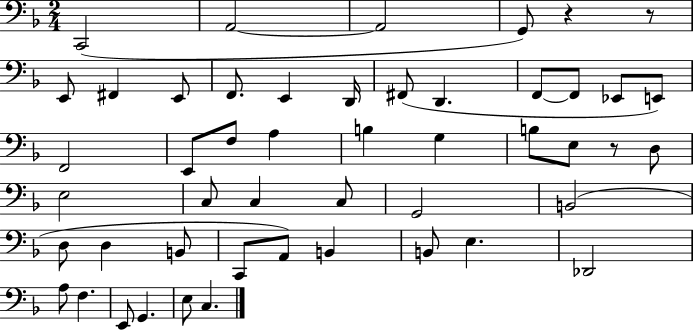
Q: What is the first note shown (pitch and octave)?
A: C2